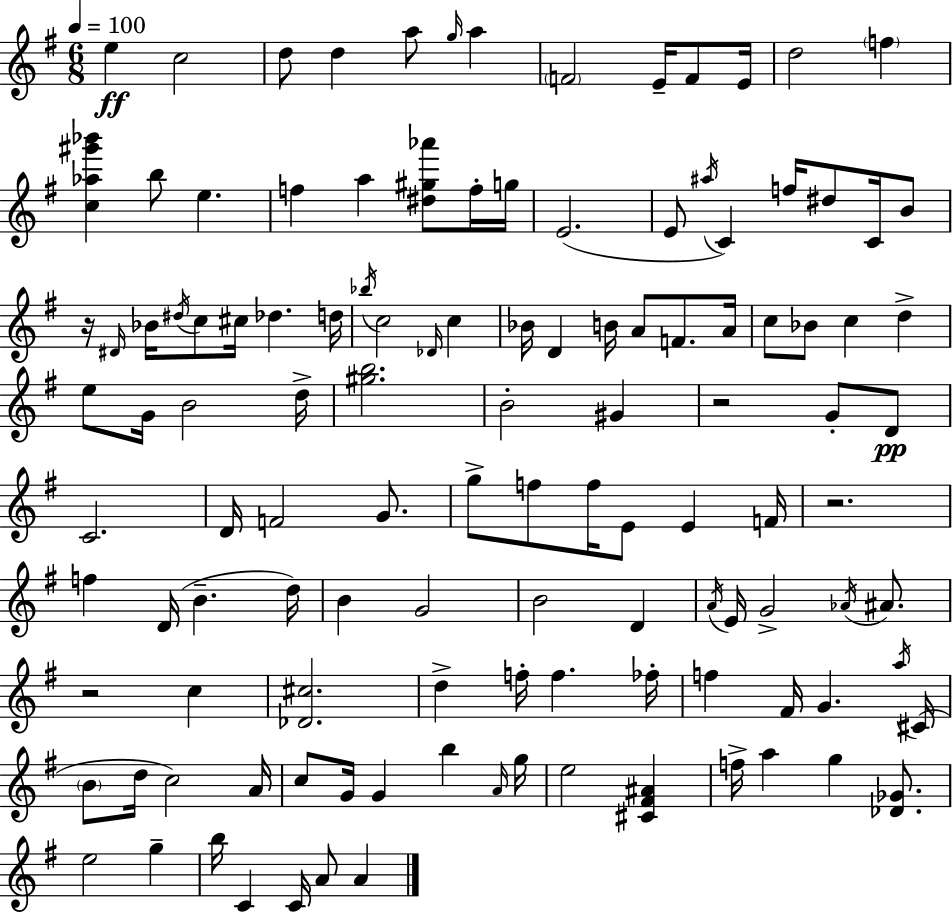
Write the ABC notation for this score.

X:1
T:
M:6/8
L:1/8
Q:1/4=100
K:Em
!ff!e2 c4 | d d2 a {g/2} a2 | =F4 !tenuto!E/2 =F E/2 | d4 =f2 |
[c_a^g'_b']2 =b e3 | =f2 a2 [^d^g_a'] .=f/2 =g/2 | (E6 | E {/^a/2} C2) =f/2 ^d C/2 B |
z/2 {^D/2} _B/2 {/^d/2} c ^c/2 _d3 =d/2 | {/_b/2} c4 {_D/2} c2 | _B/2 D2 =B/2 A =F3/2 A/2 | c _B c2 !accent!d2 |
e G/2 B4 !accent!d/2 | [^gb]6 | .B4 ^G2 | z4 .G !pp!D |
C6 | D/2 =F4 G3/2 | !accent!g =f =f/2 E E2 =F/2 | z6 |
=f2 (D/2 !tenuto!B3 d/2) | B2 G4 | B4 D2 | {/A/2} E/2 !accent!G4 {/_A/2} ^A3/2 |
z4 c2 | [_D^c]6 | !accent!d2 .=f/2 =f3 ._f/2 | =f2 ^F/2 G3 {/a/2} (^C/2 |
B d/2 c4) A/2 | c G/2 G2 b2 {A/2} g/2 | e4 [^CF^A]2 | !accent!=f/2 a2 g2 [_D_G]3/2 |
e4 !tenuto!g2 | b/2 C2 C/2 A A2 |]